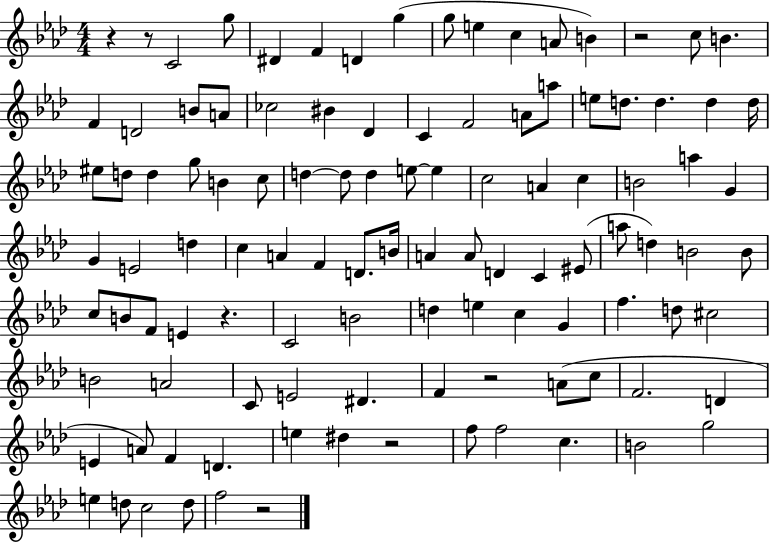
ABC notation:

X:1
T:
M:4/4
L:1/8
K:Ab
z2 z C4 g | ^D2 F2 =D2 (g2 | g =e2 c2 =A =B2) | z4 c =B3 |
F2 =D4 =B =A | _c4 ^B2 D2 | C2 F4 =A =a | =e =d3/2 =d3 =d2 =d/2 |
^e =d =d2 g =B2 c | =d2- =d =d2 =e- =e2 | c4 =A2 c2 | =B4 =a2 G2 |
G2 =E4 =d2 | c2 =A2 F2 =D3/2 =B/2 | =A2 =A =D2 C2 (^E | =a =d2) =B4 =B |
c =B F =E2 z3 | C4 =B4 | =d2 =e2 c2 G2 | f3 =d ^c4 |
=B4 =A4 | C =E4 ^D3 | F2 z4 (=A c | F6 =D2 |
=E2 =A) F2 =D3 | =e2 ^d2 z4 | f f4 c3 | =B4 g4 |
=e2 =d c4 =d | f4 z4 |]